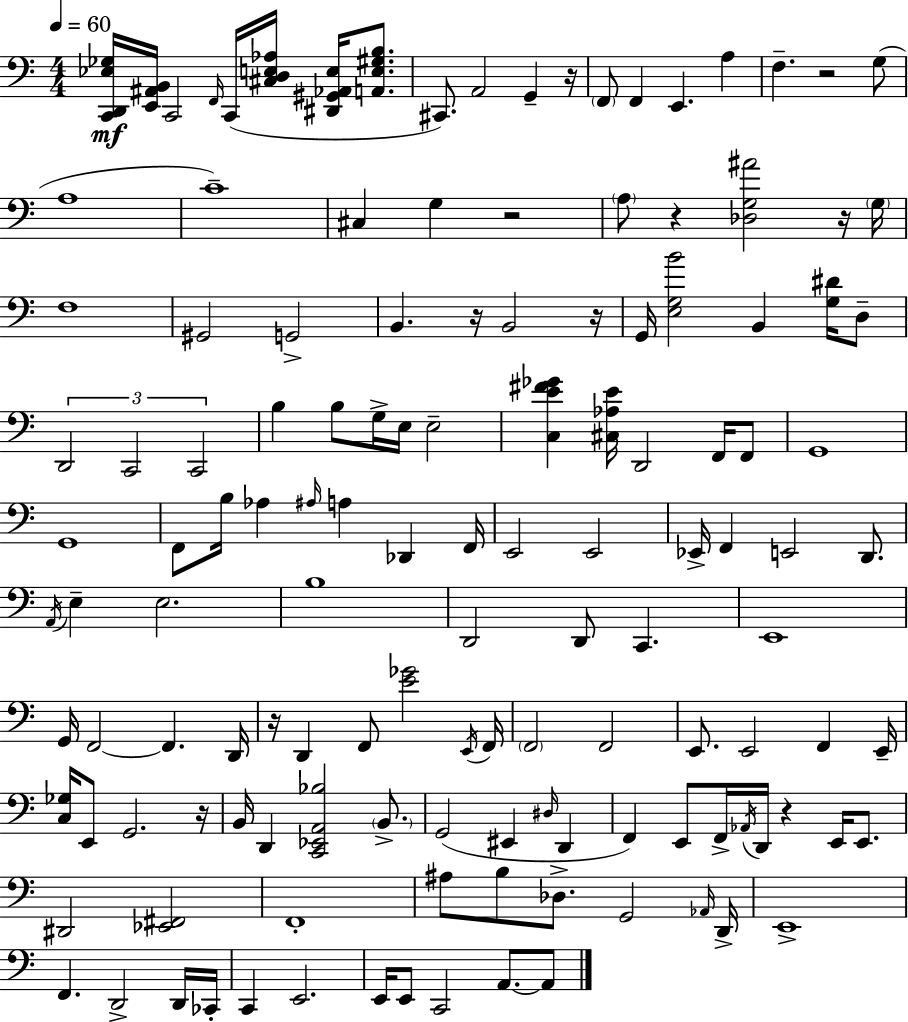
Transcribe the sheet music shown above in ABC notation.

X:1
T:
M:4/4
L:1/8
Q:1/4=60
K:C clef=bass
!mf![C,,D,,_E,_G,]/2 [=E,,^A,,B,,]/2 C,,4 {F,,/2} (C,,/2 [^C,D,=E,_A,]/2 [^D,,^G,,_A,,=E,]/2 [=A,,=E,^G,B,]3/2 | ^C,,3/2) A,,4 !tenuto!G,,2 z/2 | F,, F,,2 E,,3 A,2 | !tenuto!F,3 z4 (G, |
A,8 | !tenuto!C8) | ^C,2 G,2 z4 | A, z2 [_D,G,^A]4 z/2 G,/2 |
F,8 | ^G,,4 !accent!=G,,4 | B,,3 z/2 B,,4 z/2 | G,,/2 [E,G,B]4 B,,2 [G,^D]/2 !tenuto!=D, |
(3D,,4 C,,4 C,,4 | B,2 B, !accent!G,/2 E,/2 !tenuto!E,4 | [C,E^F_G]2 [^C,_A,E]/2 D,,4 =F,,/2 =F,, | G,,8 |
G,,8 | F,, B,/2 _A,2 {^A,/2} =A,2 _D,,2 F,,/2 | E,,4 E,,4 | !accent!_E,,/2 F,,2 =E,,4 D,,3/2 |
{/A,,/2} !tenuto!E,2 E,6 | B,8 | D,,4 D,, C,,3 | E,,8 |
G,,/2 F,,4- F,,3 D,,/2 | z/2 D,,2 F,, [E_G]4 {/E,,/2} F,,/2 | F,,4 F,,4 | E,,3/2 E,,4 F,,2 !tenuto!E,,/2 |
[C,_G,]/2 E,, =G,,6 z/2 | B,,/2 D,,2 [C,,_E,,A,,_B,]4 !accent!=B,,3/2 | (G,,4 ^E,,2 {^D,/2} =D,,2 | F,,2) E,, !accent!F,,/2 {/_A,,/2} D,,/2 z2 E,,/2 E,,3/2 |
^D,,4 [_E,,^F,,]4 | .F,,8 | ^A, B, !accent!_D,3/2 G,,4 {_A,,/2} !accent!=D,,/2 | !accent!E,,8 |
F,,3 !accent!D,,4 D,,/2 ._C,,/2 | C,,2 E,,6 | E,,/2 E,, C,,4 A,,3/2- A,, |]